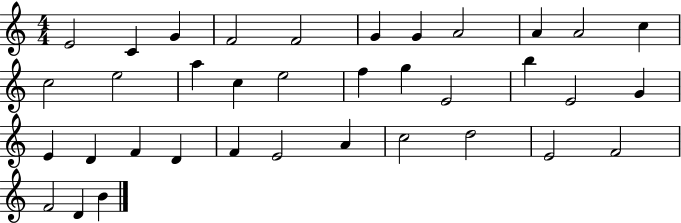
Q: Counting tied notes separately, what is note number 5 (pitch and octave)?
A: F4